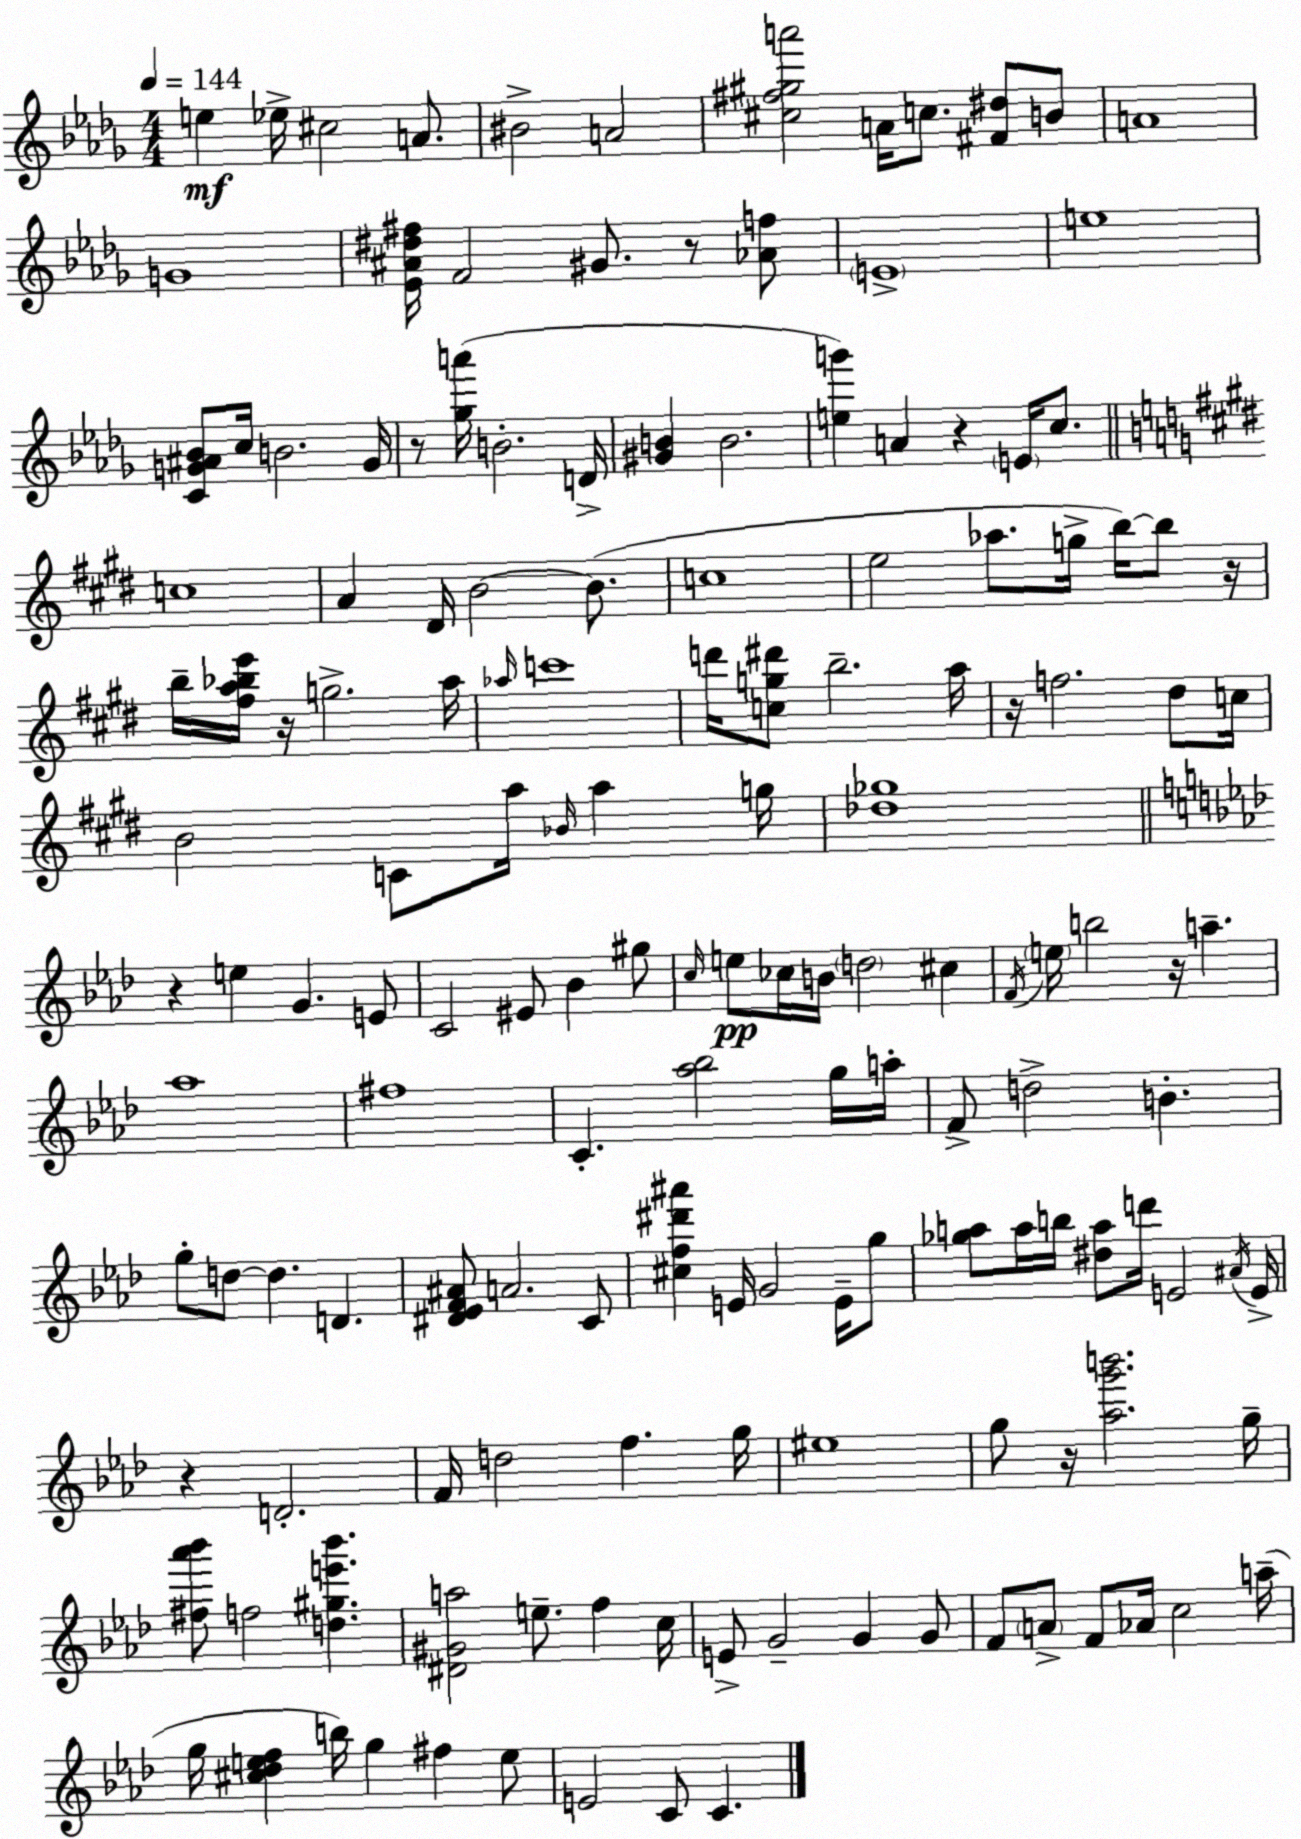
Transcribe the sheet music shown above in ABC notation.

X:1
T:
M:4/4
L:1/8
Q:1/4=144
K:Bbm
!mf!=e2 !accent!_e/2 ^c4 =A3/2 | !accent!^B4 =A4 | [^c^f^g=a']4 =A/2 =c3/2 [^F^d] =B | =A8 |
=G8 | [E^A^d^f]/2 =F4 ^G3/2 z [_A=f] | !accent!=E8 | =e8 |
[C=G^AB] c/2 =B6 =G/2 | z ([g=a']/2 .=B6 !accent!=D/2 | [^G=B]2 =B6 | [=e=g']2) =A2 z2 =E/2 c3/2 ||
K:E
=c8 | A2 D/2 B4- (B3/2 | =c8 | e4 _a3/2 !accent!=g/2 b/2-) b z/2 |
!tenuto!b/2 [fa_be']/2 z/2 !accent!=g6 a/2 | {_a/2} =c'8 | =d'/2 [=c=g^d'] !tenuto!b6 a/2 | z/2 =f6 d =c/2 |
B4 =C a/2 {_B/2} a2 =g/2 | [_d_g]8 ||
K:Fm
z2 =e2 G3 =E | C4 ^E B2 ^g | {c/2} !pp!=e _c/2 =B/2 =d4 ^c2 | {/F/2} =e/2 =b4 z/2 !tenuto!=a3 |
a8 | ^f8 | .C3 [ab]4 g/2 .=a/2 | !accent!F !accent!=d4 .=B3 |
.g =d- =d3 =D3 | [^DEF^A] =A6 C | [^cf^d'^a']2 =E/2 G4 !tenuto!=E/2 g | [_g=a] =a/2 =b/2 [^d=a] =d'/2 =E4 {/^A/2} !accent!=E/2 |
z2 .=D6 | F/2 =d4 f3 g/2 | ^e8 | g z/2 [ag'=b']6 !tenuto!g/2 |
[^fa'b'] =f4 [=d^g=e'b']3 | [^D^G=a]4 !tenuto!=e3/2 f2 c/2 | !accent!=E !tenuto!G4 G2 G | F !accent!=A F _A/2 c4 (!tenuto!=a/2 |
g/2 [^cd=ef]2 =b/2) g2 ^f2 =e | =E4 C C3 |]